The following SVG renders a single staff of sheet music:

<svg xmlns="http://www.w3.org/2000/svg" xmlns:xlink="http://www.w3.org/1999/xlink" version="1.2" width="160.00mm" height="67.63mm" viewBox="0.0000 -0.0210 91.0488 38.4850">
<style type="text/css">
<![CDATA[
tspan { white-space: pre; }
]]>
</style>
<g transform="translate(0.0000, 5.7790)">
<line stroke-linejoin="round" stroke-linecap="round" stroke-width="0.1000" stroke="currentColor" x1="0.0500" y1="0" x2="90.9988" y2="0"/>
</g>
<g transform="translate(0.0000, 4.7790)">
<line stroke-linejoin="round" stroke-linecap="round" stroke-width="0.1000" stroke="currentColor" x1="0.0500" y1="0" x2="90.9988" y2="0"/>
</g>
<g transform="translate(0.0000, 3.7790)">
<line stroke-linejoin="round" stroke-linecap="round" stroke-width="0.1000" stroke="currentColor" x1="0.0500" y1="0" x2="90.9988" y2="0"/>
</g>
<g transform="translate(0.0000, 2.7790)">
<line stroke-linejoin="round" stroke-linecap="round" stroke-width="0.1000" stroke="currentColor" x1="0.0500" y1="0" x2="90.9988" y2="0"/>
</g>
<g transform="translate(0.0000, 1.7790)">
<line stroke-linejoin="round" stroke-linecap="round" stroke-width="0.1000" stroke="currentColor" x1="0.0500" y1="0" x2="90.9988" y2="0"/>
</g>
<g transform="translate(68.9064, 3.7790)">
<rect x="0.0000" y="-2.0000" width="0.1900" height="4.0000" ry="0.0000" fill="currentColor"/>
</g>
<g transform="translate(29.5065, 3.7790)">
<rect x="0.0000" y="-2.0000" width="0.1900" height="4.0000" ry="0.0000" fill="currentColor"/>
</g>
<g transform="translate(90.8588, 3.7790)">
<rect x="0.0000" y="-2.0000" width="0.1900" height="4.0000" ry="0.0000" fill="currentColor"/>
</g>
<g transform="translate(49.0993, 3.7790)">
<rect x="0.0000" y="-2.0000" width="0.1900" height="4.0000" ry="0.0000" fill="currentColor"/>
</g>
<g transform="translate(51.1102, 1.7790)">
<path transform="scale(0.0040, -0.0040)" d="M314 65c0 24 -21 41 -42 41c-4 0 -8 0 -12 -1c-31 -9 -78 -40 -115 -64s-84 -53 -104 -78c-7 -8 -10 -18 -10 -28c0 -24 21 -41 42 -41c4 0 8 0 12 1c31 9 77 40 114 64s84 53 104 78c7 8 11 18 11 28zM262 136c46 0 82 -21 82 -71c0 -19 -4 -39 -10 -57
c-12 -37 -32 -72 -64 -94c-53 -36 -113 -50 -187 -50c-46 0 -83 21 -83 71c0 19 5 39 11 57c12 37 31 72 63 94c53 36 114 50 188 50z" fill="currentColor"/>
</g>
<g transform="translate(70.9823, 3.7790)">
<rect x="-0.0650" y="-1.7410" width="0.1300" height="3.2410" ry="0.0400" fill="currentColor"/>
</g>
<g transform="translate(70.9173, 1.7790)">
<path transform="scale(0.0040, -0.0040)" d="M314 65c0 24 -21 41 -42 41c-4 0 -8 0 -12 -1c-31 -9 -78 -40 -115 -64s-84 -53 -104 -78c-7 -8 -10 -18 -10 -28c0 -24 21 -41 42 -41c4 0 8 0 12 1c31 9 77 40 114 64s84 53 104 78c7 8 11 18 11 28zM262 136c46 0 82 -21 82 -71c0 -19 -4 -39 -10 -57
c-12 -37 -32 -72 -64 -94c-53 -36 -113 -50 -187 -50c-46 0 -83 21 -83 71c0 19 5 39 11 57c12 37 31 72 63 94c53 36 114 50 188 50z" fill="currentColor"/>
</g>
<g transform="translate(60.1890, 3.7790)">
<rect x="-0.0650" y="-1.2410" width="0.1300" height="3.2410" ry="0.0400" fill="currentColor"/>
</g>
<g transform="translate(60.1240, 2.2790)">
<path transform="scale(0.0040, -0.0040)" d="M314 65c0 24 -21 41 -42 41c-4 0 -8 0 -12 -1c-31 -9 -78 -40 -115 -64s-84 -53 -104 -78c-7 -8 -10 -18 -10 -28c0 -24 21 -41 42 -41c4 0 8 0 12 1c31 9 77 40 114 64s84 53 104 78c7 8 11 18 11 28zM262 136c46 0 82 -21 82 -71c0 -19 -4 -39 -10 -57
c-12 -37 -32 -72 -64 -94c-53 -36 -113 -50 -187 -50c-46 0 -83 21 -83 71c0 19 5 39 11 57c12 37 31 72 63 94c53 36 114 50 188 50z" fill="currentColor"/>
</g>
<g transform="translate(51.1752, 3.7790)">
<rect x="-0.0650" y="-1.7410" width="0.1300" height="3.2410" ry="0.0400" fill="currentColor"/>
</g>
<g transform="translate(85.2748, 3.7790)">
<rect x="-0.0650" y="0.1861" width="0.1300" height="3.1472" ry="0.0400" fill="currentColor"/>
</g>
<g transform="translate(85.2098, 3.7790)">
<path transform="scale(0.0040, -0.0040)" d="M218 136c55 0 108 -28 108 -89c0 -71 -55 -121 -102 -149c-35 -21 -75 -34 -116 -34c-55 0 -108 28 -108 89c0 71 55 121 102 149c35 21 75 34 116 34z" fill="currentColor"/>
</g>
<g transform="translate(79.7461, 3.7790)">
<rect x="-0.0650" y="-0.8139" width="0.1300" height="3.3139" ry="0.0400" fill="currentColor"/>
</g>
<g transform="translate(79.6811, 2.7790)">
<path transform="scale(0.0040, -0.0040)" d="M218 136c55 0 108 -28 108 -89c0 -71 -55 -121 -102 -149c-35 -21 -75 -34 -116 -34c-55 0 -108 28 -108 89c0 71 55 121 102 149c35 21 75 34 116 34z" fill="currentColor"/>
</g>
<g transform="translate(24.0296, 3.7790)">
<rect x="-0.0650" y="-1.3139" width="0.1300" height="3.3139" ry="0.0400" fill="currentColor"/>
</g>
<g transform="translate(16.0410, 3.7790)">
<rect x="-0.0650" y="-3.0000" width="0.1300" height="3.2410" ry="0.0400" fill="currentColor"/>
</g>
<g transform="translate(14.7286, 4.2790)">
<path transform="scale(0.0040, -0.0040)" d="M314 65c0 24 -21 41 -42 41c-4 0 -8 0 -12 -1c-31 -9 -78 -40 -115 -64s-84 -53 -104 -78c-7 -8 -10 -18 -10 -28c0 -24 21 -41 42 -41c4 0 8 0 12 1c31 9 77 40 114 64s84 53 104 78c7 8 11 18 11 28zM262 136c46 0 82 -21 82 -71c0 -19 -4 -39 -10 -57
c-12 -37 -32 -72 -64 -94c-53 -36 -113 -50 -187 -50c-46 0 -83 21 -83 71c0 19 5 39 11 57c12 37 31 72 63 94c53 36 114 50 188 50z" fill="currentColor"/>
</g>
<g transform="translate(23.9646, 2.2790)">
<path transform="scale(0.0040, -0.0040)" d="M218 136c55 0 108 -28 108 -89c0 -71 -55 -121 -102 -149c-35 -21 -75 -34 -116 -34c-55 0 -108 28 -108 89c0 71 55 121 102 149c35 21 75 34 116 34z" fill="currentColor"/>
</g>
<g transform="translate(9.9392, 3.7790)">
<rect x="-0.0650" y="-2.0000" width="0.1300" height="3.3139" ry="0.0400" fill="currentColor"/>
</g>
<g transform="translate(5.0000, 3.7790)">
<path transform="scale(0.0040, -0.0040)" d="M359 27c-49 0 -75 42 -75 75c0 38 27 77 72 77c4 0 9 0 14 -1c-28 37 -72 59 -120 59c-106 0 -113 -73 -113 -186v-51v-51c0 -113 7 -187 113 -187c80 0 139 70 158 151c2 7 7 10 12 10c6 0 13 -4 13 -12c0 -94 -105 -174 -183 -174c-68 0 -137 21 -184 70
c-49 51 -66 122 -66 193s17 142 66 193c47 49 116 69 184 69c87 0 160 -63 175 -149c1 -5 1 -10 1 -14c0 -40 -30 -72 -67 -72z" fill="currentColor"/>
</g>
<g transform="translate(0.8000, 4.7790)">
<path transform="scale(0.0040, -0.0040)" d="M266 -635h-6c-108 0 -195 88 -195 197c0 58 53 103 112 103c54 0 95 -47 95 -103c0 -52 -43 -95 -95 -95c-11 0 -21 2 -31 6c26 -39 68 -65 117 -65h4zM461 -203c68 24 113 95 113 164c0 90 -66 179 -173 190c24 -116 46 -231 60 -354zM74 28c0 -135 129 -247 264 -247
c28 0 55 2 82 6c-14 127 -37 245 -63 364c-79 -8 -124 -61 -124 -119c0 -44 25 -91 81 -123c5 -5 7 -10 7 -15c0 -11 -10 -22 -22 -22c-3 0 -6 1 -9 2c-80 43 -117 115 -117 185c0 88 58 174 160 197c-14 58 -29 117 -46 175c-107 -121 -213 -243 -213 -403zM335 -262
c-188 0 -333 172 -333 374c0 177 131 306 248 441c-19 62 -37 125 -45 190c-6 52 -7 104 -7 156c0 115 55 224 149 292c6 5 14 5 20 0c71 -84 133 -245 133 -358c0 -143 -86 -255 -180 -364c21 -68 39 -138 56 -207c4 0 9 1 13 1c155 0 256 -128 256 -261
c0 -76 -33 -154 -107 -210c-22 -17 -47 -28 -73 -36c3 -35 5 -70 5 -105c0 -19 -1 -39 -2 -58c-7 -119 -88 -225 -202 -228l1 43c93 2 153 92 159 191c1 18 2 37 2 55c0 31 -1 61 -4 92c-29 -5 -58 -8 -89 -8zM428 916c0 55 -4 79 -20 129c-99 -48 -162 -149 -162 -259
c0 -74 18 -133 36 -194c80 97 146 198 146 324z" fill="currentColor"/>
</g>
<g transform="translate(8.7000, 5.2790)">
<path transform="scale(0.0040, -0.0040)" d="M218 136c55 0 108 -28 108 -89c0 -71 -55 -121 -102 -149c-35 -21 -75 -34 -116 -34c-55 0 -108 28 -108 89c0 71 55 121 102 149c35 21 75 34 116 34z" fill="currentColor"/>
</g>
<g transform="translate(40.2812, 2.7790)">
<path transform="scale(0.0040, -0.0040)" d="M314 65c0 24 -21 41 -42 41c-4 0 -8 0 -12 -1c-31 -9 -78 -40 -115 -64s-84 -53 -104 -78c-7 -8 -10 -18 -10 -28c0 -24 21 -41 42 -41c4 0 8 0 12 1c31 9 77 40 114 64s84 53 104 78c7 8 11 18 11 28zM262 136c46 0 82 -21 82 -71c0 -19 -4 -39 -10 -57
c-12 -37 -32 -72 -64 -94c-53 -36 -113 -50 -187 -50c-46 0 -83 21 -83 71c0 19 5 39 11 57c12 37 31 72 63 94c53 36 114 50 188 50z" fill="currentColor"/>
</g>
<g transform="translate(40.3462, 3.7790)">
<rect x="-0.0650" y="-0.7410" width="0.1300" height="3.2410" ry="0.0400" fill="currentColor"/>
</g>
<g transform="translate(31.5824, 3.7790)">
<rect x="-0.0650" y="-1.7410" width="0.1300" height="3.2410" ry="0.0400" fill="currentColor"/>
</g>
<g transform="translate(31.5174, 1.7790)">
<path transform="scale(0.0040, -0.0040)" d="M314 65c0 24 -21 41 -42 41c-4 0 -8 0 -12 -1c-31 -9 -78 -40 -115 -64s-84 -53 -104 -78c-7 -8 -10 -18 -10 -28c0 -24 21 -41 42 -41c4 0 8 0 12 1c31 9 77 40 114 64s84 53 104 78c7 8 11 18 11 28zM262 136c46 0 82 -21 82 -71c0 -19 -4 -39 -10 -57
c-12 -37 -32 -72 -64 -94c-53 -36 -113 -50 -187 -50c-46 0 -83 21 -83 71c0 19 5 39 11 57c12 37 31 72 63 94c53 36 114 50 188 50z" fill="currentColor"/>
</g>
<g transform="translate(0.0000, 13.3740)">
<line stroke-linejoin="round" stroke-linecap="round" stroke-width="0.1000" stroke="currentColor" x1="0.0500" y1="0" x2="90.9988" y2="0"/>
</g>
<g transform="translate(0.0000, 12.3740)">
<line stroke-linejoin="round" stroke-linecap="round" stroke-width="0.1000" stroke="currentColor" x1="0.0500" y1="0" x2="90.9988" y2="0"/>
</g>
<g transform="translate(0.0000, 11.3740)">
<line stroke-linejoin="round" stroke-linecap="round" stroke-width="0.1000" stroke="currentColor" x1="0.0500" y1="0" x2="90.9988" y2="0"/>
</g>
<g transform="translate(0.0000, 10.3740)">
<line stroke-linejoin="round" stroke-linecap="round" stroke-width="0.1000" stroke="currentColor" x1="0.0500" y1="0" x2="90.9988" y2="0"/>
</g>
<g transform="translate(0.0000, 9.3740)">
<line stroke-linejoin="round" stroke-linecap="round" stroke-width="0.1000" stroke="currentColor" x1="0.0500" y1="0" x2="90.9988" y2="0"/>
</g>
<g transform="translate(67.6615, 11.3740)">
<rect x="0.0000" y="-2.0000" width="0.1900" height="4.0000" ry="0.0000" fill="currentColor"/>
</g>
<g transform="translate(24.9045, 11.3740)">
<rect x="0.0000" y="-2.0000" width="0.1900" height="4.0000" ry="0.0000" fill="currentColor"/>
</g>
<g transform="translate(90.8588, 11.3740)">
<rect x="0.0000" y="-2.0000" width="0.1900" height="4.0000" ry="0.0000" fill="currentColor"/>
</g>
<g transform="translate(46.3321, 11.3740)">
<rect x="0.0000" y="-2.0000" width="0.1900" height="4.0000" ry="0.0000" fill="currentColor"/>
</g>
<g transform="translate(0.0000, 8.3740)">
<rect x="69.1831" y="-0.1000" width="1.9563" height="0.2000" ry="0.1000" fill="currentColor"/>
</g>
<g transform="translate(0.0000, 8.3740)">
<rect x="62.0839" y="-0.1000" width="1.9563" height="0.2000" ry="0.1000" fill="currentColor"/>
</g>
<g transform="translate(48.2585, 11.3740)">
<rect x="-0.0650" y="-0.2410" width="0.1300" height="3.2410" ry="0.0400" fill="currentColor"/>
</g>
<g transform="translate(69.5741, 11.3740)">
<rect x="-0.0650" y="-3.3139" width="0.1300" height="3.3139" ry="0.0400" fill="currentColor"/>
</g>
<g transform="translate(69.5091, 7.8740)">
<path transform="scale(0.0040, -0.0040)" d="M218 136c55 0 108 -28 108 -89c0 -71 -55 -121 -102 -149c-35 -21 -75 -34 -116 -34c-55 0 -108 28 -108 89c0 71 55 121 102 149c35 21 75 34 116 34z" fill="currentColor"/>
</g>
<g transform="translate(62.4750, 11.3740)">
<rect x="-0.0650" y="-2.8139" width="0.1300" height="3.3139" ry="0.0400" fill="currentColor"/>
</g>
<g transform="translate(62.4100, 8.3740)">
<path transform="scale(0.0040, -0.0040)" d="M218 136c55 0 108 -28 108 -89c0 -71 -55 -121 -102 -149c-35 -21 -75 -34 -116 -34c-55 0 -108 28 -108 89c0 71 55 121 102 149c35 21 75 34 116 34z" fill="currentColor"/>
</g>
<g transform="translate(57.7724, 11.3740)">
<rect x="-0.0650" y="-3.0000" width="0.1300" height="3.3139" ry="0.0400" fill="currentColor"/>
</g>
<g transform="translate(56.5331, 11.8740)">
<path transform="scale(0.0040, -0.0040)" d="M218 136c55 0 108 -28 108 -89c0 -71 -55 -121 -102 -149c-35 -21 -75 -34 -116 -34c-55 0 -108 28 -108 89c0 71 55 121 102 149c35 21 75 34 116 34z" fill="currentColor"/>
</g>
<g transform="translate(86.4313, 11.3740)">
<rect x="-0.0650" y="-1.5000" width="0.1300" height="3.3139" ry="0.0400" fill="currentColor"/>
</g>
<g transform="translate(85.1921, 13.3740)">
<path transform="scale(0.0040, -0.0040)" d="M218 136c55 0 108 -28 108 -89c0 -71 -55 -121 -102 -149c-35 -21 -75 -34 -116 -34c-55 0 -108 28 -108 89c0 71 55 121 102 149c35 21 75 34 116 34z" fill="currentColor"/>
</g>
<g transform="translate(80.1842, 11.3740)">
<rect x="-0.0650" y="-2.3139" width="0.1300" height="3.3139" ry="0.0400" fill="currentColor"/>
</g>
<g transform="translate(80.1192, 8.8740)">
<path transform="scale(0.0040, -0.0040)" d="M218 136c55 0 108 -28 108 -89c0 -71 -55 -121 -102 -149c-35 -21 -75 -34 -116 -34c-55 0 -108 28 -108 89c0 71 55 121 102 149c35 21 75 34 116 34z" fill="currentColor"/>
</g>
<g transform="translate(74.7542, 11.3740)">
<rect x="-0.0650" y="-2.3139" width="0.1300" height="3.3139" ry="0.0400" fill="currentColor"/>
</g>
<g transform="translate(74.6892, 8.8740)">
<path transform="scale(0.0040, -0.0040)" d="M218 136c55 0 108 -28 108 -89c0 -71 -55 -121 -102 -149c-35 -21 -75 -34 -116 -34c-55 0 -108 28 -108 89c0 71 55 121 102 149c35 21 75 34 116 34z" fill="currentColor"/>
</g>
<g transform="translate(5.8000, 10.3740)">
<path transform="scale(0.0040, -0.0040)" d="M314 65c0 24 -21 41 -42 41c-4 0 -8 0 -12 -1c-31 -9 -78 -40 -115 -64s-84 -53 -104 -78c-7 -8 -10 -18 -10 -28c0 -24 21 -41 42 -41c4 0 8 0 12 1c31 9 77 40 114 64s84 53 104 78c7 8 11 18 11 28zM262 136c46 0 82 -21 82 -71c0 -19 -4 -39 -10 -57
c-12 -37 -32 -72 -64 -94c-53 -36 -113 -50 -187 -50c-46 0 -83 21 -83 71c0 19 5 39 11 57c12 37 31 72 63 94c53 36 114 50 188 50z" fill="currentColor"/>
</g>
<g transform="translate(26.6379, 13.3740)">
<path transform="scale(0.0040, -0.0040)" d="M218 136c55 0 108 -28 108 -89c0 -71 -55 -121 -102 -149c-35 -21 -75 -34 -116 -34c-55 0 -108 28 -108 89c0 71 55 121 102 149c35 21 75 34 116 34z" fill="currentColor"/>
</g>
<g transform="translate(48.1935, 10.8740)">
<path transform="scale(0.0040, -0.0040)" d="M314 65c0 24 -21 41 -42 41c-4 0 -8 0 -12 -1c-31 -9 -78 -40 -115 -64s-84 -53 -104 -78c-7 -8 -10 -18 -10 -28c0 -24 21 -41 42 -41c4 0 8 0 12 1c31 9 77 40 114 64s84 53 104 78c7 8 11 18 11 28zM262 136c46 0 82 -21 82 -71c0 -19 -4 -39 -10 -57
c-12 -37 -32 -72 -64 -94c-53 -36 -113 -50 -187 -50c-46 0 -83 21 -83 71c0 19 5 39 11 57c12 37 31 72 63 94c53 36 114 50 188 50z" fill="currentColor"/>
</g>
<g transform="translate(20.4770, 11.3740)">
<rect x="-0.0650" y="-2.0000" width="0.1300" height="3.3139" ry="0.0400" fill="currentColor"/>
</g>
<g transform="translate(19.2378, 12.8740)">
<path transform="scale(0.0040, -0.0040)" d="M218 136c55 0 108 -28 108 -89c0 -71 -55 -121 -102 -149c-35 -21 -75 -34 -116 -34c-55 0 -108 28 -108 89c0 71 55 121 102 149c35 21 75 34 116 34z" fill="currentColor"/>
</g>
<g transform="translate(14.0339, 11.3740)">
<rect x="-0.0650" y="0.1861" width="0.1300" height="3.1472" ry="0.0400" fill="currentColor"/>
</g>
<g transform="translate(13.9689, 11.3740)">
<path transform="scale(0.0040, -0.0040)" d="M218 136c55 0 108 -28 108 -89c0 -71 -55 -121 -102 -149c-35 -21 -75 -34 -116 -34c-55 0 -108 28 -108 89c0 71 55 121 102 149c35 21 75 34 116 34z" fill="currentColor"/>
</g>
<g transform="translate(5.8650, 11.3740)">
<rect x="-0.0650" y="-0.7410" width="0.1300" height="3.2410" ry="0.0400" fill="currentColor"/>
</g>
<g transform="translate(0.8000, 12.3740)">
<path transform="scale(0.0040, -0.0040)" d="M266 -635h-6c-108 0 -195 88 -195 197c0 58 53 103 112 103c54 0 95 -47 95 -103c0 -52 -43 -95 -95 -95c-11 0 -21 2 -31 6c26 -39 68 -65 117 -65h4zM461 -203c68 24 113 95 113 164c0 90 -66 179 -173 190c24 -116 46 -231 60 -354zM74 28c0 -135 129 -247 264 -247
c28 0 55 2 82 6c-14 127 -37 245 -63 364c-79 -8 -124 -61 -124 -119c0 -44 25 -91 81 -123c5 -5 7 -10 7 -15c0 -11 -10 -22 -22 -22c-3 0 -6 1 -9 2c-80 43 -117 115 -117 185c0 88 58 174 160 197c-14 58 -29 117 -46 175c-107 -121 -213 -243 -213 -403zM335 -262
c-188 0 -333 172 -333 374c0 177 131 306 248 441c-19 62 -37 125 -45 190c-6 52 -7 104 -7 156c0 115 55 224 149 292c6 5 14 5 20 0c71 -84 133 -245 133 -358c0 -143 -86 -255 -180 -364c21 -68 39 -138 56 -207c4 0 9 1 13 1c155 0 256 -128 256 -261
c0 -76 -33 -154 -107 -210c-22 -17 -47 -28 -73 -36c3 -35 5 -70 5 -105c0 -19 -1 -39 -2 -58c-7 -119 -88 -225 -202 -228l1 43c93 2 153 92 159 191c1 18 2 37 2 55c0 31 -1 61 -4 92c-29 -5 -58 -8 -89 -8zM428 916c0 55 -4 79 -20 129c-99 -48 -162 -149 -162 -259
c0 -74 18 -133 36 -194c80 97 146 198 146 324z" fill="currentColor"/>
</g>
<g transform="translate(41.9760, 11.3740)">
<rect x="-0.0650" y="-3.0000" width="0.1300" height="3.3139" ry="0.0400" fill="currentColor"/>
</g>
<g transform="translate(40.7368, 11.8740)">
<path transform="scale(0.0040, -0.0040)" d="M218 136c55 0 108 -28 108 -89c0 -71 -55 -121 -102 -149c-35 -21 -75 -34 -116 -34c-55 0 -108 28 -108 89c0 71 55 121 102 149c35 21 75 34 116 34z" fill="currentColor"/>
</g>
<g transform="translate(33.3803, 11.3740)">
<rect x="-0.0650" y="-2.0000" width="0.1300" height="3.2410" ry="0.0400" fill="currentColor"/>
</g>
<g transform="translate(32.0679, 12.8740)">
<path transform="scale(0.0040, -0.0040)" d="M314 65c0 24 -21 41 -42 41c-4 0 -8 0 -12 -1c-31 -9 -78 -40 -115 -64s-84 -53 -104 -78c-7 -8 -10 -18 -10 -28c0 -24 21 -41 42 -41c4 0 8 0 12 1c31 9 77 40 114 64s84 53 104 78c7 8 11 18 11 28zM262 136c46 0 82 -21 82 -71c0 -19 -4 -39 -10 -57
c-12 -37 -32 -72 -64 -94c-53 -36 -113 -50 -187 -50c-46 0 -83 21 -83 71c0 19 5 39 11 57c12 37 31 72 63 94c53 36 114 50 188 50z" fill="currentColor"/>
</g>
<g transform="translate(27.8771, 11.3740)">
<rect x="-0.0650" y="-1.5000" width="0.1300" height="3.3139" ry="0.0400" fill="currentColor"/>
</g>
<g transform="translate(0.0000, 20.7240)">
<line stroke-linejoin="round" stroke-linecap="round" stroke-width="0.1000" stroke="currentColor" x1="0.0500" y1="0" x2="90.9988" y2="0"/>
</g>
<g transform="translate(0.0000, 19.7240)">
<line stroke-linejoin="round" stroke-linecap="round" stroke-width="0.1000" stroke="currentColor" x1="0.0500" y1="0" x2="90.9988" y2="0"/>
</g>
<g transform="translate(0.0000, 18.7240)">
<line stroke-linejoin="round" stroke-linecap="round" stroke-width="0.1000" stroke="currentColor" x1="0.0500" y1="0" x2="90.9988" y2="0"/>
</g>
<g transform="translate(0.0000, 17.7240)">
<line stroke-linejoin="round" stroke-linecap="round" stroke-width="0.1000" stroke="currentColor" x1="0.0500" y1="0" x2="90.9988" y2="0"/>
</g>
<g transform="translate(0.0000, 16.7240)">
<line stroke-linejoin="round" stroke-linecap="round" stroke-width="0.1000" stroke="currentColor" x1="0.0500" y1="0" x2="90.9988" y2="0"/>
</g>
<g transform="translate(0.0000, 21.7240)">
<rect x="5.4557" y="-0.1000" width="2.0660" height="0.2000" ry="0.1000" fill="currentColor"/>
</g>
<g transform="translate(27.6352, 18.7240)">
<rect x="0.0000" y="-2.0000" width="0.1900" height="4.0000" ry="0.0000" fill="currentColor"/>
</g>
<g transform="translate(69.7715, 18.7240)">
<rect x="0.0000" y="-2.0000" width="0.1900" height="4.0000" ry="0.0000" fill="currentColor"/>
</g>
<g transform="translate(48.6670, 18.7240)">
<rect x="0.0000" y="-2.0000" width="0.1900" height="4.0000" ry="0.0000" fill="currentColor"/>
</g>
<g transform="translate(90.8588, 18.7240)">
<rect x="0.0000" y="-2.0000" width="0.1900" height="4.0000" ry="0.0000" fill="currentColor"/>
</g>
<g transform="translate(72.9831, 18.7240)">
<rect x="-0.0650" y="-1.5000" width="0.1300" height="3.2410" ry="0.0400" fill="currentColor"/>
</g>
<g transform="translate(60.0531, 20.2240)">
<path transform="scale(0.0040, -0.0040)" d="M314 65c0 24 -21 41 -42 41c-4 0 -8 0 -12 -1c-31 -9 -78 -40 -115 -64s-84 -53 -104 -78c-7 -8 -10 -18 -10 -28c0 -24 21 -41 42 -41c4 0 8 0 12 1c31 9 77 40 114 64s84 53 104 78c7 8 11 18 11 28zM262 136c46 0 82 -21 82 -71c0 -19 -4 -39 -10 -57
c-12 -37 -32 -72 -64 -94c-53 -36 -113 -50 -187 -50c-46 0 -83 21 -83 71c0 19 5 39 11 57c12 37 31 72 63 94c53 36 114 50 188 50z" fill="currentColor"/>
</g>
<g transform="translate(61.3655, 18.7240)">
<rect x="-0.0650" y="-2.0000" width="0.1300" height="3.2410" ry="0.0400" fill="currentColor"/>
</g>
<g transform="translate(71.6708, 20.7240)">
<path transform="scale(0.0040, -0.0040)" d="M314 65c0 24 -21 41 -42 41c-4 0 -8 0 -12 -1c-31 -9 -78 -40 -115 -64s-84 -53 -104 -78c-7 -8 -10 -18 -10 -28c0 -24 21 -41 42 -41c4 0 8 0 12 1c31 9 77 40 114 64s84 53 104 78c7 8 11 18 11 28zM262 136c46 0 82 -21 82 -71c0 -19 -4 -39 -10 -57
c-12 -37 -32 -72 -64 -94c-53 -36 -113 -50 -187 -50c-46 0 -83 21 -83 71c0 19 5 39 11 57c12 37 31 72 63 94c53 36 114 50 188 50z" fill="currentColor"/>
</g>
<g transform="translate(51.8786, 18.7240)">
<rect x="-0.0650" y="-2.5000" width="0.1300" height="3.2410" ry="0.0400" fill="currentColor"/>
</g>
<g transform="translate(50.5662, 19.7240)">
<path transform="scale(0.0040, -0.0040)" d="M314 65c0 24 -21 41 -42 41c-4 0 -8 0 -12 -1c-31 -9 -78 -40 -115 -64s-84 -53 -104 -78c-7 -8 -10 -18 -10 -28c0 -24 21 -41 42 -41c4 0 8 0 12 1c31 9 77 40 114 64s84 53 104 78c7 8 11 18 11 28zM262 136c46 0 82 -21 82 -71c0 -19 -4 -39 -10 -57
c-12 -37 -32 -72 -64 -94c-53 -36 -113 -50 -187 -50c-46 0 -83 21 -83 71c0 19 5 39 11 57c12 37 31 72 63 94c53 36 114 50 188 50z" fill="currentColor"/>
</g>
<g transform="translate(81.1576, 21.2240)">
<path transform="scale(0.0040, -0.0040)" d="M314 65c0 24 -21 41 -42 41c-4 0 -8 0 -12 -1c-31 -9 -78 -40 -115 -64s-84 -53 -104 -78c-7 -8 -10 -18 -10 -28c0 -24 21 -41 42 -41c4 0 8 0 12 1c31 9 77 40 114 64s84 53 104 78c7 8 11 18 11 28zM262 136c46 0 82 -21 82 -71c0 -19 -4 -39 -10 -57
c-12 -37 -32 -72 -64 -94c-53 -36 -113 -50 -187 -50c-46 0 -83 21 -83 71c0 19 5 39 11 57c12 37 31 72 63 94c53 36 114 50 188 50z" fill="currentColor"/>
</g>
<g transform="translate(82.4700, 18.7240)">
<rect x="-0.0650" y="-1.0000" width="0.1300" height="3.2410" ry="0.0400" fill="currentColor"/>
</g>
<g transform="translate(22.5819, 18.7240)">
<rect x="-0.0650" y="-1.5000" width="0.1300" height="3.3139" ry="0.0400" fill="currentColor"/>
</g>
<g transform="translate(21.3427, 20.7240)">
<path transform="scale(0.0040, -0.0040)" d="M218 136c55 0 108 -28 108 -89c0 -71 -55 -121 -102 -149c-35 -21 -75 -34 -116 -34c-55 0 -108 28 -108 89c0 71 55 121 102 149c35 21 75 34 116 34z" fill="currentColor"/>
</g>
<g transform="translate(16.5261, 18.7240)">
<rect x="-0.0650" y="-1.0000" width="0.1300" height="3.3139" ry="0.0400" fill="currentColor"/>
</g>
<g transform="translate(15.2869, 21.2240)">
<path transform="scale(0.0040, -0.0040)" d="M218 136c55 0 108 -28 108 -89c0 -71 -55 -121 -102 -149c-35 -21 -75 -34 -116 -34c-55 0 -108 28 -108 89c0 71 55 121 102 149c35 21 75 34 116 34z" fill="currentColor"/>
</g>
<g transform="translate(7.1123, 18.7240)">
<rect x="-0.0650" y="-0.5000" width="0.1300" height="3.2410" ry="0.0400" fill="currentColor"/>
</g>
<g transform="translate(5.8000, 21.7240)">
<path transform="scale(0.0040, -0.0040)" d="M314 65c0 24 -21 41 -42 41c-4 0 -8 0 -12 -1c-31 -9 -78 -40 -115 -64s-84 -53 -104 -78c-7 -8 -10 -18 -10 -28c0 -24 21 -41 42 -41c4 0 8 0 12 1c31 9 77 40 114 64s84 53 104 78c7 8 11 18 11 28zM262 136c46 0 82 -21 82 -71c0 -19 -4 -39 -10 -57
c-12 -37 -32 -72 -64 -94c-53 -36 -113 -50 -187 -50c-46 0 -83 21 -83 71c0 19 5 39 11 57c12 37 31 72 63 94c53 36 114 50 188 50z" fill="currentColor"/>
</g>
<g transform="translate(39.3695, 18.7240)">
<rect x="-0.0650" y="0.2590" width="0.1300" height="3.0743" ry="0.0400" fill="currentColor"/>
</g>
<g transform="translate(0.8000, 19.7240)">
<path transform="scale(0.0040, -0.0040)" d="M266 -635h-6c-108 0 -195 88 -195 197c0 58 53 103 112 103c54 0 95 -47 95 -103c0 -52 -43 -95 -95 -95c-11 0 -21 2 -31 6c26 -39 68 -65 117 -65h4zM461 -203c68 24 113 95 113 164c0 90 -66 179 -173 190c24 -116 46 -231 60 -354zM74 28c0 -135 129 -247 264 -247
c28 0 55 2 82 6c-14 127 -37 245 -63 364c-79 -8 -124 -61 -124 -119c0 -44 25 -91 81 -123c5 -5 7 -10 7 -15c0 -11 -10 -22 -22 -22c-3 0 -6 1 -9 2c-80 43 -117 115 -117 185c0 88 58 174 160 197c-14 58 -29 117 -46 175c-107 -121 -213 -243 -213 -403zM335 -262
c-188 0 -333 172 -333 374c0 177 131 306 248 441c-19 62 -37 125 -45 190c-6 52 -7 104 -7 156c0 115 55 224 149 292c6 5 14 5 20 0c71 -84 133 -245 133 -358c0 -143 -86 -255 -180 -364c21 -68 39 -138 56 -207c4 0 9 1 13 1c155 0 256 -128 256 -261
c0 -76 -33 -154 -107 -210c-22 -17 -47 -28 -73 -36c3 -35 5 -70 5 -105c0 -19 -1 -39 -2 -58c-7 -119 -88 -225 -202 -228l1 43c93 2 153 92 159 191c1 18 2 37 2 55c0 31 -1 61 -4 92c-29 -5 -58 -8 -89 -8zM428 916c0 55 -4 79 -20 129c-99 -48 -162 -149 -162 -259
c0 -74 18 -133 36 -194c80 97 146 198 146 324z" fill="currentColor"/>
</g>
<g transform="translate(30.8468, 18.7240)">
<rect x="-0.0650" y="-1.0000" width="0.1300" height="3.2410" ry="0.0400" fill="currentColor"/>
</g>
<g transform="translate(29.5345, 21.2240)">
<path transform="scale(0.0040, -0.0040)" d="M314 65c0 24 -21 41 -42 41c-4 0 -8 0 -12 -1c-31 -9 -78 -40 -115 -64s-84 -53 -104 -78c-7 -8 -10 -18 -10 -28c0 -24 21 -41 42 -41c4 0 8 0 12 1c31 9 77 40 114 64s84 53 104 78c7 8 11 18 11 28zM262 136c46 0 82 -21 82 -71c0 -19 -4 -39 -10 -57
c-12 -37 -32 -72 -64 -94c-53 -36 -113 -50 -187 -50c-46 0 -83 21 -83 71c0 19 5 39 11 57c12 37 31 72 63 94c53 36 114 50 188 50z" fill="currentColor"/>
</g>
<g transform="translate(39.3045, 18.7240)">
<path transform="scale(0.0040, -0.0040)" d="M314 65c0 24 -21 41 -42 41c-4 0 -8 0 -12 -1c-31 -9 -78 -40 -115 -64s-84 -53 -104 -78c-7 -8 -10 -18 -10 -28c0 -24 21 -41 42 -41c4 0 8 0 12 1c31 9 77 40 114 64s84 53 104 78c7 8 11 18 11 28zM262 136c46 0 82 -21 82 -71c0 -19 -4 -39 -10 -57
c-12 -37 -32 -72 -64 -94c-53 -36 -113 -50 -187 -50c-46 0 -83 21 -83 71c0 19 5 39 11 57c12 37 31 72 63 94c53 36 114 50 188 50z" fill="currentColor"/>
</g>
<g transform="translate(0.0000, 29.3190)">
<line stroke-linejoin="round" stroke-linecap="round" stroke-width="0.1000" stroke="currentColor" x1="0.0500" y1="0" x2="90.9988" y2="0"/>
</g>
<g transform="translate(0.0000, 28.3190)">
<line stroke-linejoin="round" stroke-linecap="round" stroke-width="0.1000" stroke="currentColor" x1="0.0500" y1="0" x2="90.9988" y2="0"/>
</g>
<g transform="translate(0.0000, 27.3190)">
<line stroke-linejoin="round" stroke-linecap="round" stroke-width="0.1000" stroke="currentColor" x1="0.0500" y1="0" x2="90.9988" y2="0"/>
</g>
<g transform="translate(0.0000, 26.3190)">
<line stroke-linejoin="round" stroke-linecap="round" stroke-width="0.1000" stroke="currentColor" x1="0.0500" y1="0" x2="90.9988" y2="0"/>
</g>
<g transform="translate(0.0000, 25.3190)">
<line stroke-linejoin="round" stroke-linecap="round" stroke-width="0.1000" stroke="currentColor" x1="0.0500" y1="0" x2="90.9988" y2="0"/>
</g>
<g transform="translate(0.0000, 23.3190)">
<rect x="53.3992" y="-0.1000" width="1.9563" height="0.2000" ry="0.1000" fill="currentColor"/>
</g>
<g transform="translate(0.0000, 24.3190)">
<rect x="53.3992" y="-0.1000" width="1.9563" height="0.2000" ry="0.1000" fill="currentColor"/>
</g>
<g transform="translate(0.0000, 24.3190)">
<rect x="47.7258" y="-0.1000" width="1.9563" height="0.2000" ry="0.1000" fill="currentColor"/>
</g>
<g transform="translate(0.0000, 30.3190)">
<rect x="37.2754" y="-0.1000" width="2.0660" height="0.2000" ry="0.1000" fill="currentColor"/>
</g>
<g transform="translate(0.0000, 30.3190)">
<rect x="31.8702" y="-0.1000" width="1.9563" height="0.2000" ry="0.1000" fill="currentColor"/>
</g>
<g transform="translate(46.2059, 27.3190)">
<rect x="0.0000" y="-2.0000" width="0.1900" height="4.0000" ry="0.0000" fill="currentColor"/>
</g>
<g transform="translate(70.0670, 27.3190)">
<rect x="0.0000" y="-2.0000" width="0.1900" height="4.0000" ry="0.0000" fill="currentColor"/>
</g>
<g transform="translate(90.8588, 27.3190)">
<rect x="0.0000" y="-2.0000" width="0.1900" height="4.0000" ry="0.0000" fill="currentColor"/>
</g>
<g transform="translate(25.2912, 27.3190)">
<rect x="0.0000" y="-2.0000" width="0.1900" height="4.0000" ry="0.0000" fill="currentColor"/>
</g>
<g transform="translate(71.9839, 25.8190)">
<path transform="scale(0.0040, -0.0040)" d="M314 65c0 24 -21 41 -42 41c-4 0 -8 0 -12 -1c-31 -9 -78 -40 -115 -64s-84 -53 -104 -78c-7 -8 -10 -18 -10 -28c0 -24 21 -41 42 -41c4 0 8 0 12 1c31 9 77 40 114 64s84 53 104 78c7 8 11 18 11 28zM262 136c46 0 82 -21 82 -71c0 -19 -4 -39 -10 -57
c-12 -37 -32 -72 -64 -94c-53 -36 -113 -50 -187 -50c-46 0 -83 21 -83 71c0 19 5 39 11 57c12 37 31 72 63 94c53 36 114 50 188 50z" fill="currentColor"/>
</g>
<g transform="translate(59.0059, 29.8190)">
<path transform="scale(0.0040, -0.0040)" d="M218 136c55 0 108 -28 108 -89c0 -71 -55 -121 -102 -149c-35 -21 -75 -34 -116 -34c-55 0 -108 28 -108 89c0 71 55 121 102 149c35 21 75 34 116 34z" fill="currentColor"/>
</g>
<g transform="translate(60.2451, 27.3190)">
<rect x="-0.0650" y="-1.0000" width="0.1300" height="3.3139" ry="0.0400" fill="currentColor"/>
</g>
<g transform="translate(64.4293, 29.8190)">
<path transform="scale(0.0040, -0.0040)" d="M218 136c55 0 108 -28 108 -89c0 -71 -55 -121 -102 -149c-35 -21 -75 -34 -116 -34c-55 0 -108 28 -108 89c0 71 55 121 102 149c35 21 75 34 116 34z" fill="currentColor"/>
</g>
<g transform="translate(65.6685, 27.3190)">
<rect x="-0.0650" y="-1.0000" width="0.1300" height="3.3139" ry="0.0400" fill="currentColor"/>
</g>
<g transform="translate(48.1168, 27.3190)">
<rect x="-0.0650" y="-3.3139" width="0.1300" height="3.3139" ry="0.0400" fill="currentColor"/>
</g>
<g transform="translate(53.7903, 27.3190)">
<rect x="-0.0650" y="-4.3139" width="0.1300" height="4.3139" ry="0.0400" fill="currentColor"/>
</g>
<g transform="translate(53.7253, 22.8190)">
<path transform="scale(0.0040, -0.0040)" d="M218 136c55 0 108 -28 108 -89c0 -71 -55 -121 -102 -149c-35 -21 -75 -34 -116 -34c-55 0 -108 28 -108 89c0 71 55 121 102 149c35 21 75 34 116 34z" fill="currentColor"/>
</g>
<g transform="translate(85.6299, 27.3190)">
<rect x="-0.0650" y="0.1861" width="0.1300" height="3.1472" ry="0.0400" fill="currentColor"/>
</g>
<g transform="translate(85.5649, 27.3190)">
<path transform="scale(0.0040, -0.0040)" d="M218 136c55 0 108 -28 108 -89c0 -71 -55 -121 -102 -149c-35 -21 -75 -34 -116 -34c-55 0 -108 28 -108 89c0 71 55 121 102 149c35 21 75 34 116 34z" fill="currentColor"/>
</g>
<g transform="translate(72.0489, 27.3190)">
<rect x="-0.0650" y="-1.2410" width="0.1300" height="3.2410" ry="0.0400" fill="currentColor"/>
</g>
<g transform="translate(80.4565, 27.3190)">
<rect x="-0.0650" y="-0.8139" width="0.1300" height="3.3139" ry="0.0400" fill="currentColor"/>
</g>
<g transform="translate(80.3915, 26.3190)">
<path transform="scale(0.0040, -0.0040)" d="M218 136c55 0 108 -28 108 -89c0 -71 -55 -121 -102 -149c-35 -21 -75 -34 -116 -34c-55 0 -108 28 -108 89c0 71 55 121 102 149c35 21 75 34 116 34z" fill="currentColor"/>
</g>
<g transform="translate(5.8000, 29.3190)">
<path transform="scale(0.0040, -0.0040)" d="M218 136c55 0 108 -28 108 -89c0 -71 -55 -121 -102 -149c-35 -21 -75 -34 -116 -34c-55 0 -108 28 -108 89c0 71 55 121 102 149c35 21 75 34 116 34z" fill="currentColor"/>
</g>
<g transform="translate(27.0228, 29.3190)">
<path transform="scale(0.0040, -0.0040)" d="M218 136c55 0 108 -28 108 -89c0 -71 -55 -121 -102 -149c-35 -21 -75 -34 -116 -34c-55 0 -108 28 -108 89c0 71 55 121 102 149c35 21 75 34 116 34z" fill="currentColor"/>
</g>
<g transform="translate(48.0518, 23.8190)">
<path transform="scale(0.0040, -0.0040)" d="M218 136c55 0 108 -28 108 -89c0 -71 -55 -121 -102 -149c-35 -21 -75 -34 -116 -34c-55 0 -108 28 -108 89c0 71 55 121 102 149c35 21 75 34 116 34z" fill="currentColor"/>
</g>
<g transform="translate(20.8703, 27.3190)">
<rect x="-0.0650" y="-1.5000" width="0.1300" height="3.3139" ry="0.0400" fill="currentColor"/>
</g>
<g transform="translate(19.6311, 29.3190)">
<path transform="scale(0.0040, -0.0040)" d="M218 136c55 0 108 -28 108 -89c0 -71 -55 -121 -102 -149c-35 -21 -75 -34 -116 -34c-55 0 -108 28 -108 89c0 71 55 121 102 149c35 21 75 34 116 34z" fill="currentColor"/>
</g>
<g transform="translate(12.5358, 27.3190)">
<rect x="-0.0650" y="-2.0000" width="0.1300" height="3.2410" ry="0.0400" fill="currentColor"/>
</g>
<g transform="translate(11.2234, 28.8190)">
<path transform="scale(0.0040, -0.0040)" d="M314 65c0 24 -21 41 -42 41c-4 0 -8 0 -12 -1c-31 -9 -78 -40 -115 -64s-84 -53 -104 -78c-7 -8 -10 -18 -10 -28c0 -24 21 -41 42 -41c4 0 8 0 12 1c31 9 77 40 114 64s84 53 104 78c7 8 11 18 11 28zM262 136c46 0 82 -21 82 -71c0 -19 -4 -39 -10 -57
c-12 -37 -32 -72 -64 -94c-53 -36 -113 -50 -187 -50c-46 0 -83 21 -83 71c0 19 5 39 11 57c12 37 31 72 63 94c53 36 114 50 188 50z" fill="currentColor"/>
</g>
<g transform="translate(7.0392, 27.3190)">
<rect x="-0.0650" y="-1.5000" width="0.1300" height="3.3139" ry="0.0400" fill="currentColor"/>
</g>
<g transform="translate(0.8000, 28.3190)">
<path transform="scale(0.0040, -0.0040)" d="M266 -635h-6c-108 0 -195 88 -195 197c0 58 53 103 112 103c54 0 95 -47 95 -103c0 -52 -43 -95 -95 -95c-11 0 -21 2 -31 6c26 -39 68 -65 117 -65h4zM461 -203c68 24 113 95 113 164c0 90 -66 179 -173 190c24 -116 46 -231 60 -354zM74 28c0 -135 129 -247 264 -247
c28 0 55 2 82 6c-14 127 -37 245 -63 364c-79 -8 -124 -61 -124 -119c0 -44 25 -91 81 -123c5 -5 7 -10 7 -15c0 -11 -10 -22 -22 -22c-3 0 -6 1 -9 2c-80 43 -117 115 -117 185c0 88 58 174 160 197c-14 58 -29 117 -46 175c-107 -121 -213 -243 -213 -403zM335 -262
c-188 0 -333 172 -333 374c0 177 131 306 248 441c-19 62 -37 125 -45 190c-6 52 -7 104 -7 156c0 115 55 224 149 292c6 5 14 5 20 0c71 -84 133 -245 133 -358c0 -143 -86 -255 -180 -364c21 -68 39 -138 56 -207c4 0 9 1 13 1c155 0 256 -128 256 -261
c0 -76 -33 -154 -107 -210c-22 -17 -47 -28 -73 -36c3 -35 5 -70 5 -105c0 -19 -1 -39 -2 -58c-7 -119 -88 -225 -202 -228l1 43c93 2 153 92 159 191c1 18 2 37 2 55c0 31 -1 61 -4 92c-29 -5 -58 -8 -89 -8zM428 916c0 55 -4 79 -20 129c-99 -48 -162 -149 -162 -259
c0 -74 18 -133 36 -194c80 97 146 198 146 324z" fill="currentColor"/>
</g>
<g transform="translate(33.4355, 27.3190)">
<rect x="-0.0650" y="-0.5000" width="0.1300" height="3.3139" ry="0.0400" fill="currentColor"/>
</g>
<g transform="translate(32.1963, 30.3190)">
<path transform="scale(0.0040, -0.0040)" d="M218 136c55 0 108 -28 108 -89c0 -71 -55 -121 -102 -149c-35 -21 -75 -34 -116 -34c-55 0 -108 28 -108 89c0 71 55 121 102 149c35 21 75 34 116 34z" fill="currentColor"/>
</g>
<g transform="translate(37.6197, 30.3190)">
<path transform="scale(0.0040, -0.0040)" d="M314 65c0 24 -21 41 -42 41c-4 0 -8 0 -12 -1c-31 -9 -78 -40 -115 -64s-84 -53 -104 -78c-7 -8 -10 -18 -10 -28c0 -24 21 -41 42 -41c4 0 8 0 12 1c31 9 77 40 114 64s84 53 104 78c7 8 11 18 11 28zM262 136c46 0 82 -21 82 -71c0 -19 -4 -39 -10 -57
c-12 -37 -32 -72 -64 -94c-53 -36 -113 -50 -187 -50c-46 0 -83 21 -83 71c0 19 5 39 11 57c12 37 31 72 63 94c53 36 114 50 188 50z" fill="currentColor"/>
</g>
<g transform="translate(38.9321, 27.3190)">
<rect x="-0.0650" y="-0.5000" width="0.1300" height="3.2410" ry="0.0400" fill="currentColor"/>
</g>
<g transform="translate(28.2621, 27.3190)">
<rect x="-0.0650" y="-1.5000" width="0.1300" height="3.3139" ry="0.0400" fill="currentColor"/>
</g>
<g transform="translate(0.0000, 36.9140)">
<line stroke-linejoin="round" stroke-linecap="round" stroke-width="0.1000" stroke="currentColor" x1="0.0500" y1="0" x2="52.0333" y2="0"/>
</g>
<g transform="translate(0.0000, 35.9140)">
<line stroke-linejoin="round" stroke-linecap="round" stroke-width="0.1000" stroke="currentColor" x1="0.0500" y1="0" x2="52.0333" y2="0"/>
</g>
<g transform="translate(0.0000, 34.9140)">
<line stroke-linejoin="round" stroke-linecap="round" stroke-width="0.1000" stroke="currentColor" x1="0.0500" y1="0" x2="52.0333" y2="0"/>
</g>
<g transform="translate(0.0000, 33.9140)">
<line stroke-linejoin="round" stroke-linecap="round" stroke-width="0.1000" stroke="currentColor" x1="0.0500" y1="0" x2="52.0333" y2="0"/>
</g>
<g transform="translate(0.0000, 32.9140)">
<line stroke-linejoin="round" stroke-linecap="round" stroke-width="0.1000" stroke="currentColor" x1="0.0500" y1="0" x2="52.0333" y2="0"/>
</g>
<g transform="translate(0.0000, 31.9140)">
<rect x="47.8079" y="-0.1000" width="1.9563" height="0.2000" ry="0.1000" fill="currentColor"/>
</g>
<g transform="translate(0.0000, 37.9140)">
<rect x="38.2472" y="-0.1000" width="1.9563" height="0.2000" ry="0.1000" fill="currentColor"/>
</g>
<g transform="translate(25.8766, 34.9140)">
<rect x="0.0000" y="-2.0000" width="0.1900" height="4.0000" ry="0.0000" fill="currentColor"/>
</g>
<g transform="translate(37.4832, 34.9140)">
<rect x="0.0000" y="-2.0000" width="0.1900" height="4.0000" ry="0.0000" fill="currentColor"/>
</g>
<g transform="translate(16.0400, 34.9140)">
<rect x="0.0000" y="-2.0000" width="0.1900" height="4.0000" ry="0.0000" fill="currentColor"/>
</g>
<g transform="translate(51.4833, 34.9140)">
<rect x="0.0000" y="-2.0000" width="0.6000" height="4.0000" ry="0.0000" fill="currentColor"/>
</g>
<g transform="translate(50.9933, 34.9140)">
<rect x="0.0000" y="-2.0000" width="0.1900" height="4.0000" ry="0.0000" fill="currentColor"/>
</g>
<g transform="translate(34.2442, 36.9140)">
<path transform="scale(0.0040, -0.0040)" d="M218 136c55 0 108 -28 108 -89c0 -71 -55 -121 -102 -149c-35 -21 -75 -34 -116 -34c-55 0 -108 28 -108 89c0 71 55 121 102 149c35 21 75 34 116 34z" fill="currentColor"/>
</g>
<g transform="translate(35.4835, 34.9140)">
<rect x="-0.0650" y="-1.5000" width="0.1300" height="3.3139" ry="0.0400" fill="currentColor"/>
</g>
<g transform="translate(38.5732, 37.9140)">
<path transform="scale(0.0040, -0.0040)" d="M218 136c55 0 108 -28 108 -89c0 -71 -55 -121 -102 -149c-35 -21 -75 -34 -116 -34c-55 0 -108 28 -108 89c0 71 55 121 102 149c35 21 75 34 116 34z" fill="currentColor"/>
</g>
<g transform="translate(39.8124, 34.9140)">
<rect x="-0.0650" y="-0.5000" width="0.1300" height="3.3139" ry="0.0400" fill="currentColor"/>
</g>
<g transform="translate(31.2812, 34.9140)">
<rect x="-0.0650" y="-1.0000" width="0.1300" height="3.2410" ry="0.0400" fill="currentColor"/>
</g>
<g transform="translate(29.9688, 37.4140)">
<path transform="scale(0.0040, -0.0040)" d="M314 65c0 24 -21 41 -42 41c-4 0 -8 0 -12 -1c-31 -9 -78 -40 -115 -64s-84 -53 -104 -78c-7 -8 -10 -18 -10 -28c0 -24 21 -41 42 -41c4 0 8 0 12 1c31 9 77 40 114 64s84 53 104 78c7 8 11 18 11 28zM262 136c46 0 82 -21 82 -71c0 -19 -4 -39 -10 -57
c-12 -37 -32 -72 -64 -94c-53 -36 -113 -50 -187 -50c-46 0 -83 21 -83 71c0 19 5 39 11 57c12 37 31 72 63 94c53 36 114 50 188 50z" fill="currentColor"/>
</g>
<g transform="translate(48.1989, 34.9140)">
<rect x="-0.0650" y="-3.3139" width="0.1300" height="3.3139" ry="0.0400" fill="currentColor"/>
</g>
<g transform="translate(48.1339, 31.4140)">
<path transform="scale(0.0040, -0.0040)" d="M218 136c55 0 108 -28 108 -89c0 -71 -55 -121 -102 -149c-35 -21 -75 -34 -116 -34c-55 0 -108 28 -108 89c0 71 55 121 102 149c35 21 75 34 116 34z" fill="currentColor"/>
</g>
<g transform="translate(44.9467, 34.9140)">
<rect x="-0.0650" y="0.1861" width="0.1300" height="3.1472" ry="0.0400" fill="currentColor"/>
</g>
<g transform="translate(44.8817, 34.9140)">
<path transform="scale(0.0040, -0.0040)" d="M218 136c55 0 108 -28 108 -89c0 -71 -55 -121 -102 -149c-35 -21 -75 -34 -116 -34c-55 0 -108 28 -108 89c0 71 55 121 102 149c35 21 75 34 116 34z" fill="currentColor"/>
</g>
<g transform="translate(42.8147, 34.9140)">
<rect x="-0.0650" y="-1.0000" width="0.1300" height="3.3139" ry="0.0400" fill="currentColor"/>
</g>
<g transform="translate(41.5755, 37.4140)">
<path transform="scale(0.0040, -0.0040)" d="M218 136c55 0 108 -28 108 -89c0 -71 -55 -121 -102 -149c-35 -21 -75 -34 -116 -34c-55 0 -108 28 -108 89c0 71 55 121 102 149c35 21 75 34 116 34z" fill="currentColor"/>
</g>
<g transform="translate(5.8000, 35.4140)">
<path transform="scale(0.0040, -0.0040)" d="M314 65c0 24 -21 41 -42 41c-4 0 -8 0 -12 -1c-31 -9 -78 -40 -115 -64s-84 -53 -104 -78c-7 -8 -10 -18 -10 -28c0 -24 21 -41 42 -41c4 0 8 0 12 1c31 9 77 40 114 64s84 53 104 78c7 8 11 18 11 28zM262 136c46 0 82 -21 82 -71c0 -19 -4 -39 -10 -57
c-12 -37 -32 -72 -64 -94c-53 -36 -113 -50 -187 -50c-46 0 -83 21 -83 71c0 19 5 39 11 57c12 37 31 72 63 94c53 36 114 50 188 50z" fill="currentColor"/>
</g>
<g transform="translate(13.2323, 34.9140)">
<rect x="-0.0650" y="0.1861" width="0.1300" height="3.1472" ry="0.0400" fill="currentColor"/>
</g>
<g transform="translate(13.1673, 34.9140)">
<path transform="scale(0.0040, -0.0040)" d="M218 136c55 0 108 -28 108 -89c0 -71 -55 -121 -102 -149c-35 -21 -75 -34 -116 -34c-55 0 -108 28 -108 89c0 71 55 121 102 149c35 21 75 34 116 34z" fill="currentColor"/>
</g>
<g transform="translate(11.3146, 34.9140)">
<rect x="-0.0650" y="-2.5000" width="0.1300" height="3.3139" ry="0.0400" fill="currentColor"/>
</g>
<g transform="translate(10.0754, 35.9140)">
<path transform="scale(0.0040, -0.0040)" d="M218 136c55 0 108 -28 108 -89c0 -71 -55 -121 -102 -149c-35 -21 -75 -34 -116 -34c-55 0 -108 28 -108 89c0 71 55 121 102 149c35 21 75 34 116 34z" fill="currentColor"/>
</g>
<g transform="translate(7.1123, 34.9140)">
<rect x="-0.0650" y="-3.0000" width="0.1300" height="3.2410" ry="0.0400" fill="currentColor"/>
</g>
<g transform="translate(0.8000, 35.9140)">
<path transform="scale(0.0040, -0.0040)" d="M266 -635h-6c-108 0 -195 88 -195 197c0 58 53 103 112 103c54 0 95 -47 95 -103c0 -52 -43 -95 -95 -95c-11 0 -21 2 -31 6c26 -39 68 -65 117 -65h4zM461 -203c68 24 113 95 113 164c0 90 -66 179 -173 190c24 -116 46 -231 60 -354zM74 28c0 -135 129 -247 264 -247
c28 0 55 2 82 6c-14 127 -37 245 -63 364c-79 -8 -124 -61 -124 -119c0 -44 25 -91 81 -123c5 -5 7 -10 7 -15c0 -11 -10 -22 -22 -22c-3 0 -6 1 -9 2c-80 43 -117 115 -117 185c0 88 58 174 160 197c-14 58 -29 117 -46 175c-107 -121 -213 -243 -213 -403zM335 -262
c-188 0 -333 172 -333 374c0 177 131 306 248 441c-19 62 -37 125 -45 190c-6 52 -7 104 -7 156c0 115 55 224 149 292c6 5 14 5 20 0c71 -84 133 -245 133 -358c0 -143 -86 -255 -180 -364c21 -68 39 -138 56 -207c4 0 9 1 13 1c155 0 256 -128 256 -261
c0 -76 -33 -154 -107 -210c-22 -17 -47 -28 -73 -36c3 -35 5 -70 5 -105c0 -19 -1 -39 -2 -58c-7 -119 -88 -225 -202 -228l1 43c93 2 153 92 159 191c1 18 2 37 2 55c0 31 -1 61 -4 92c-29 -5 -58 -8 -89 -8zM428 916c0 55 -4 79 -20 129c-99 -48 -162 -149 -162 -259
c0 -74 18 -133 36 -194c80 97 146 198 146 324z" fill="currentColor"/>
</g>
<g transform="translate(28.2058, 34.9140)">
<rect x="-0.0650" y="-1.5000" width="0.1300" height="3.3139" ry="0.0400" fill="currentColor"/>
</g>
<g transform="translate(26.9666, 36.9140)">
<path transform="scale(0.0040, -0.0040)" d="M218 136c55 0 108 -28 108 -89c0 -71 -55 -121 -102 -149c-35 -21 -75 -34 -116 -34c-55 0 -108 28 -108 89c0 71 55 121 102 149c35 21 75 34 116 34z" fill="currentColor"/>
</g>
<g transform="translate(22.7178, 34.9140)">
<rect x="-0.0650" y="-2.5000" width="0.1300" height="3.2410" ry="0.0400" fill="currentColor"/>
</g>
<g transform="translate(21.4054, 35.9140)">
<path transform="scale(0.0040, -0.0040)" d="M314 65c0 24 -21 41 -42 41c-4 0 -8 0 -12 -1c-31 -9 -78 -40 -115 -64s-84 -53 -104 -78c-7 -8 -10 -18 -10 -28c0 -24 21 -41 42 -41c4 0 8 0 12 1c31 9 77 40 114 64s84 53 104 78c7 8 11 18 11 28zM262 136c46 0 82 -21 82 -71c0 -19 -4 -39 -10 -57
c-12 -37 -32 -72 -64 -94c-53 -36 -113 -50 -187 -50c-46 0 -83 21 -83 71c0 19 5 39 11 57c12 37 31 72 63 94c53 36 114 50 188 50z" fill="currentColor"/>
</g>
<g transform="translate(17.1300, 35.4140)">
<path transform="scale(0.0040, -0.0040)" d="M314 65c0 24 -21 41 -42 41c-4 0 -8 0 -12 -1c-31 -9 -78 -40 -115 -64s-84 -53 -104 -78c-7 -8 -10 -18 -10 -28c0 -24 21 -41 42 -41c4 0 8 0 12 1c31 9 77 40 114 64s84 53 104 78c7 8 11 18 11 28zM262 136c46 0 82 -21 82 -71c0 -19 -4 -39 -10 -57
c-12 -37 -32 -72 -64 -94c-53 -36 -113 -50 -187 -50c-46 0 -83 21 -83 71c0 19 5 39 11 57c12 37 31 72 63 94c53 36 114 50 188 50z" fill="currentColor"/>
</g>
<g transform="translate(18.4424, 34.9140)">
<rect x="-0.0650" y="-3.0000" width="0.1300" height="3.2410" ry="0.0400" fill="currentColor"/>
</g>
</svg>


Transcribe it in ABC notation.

X:1
T:
M:C
L:1/8
K:C
F2 A4 e2 | f4 d4 | f4 e4 | f4 d2 B2 |
d4 B2 F2 | E2 F4 A2 | c4 A2 a2 | b2 g2 g2 E2 |
C4 D2 E2 | D4 B4 | G4 F4 | E4 D4 |
E2 F4 E2 | E2 C2 C4 | b2 d'2 D2 D2 | e4 d2 B2 |
A4 G2 B2 | A4 G4 | E2 D4 E2 | C2 D2 B2 b2 |]